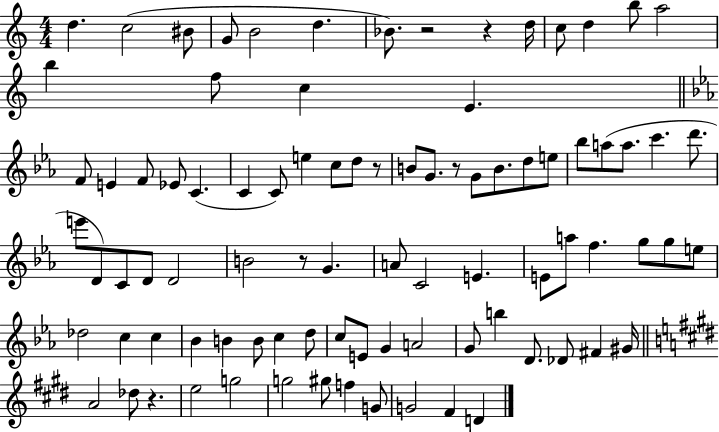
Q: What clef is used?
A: treble